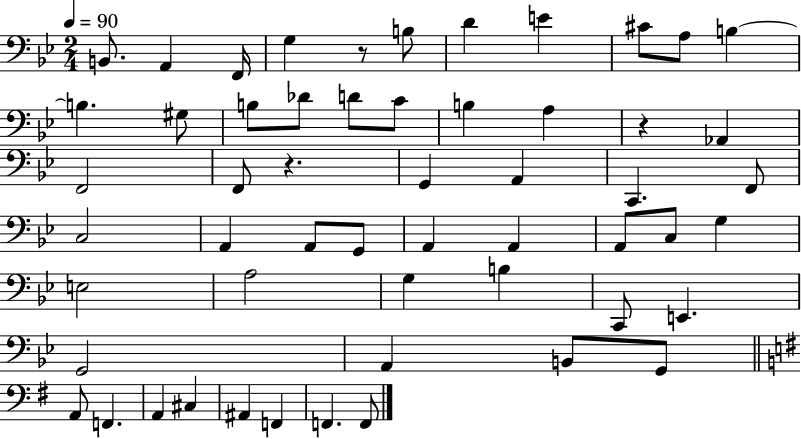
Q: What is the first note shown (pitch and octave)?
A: B2